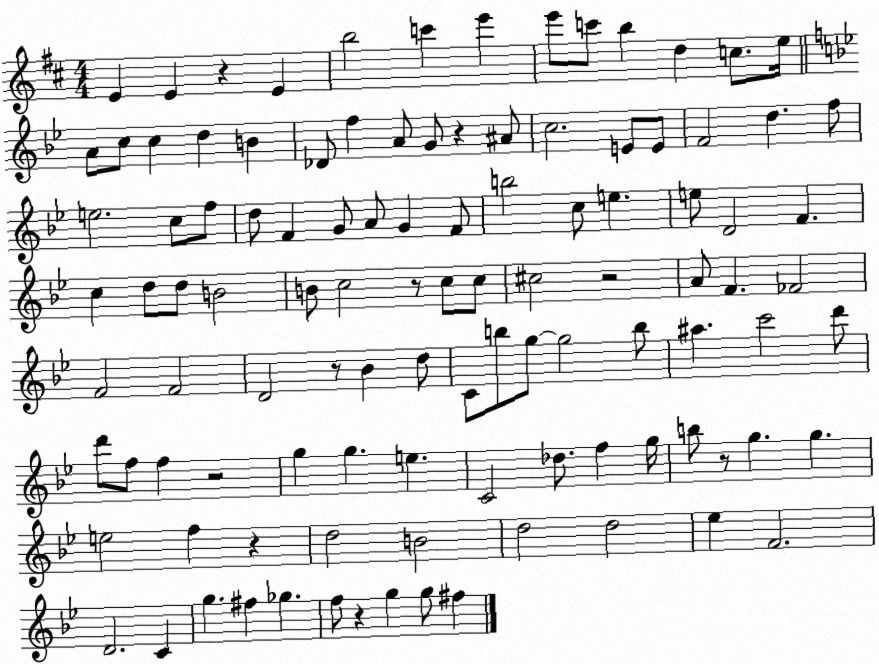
X:1
T:
M:4/4
L:1/8
K:D
E2 E2 z2 E2 | b4 =c'2 e'2 | e' =c' b2 d2 =c3/2 e/2 ||
K:Gm
A c c2 d2 =B2 | _D f2 A G z2 ^A | c6 =E =E | F4 d3 f |
=e6 c f | d F2 G A G2 F | =b4 c =e3 | =e D4 F3 |
c2 d d =B4 | =B c4 z c c | ^c4 z4 | A F3 _F4 |
F4 F4 | D4 z B2 d | C =b g- g4 =b | ^a3 c'4 d' |
d' f f2 z4 | g2 g3 =e3 | C4 _d3/2 f2 g/2 | =b z g3 g3 |
=e4 f2 z2 | d4 =B4 | d4 d4 | e2 F6 |
D6 C2 | g3 ^f2 _g3 | f z2 g2 g ^f2 |]